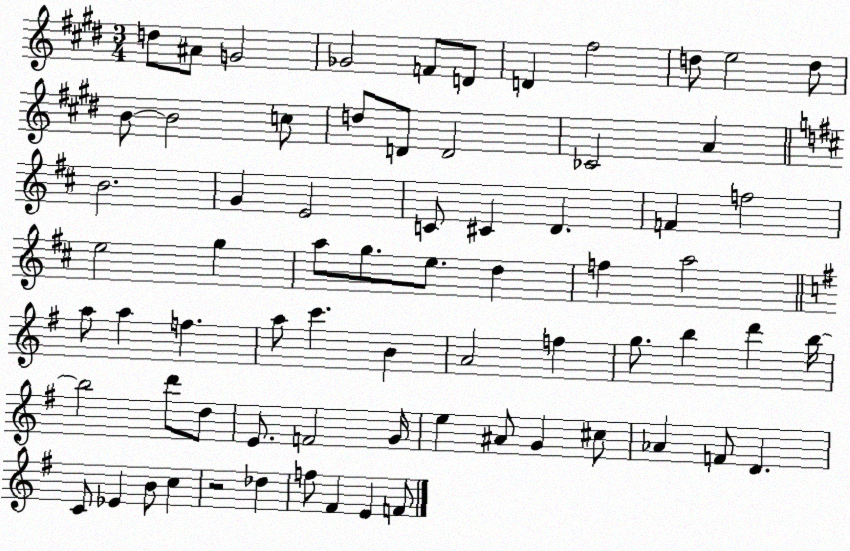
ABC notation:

X:1
T:
M:3/4
L:1/8
K:E
=d ^A =G4 | _G4 =F =D | =D2 f4 | =d e4 =d |
B- B4 =c | =d =D =D4 | _C4 A2 ||
K:D
B6 | G2 E4 | =C ^C2 D3 | =F2 =f4 |
e4 g2 | a g3/2 e3/2 d2 | =f2 a4 ||
K:G
a a2 =f3 | a c'3 B2 | A4 =f2 | g3/2 b2 d'2 b/2- |
b4 d' d | E3/2 =F4 G/2 | e2 ^A G2 ^c | _A2 =F D3 |
C _E2 B c2 | z4 _d2 | =f ^F2 E2 =F |]